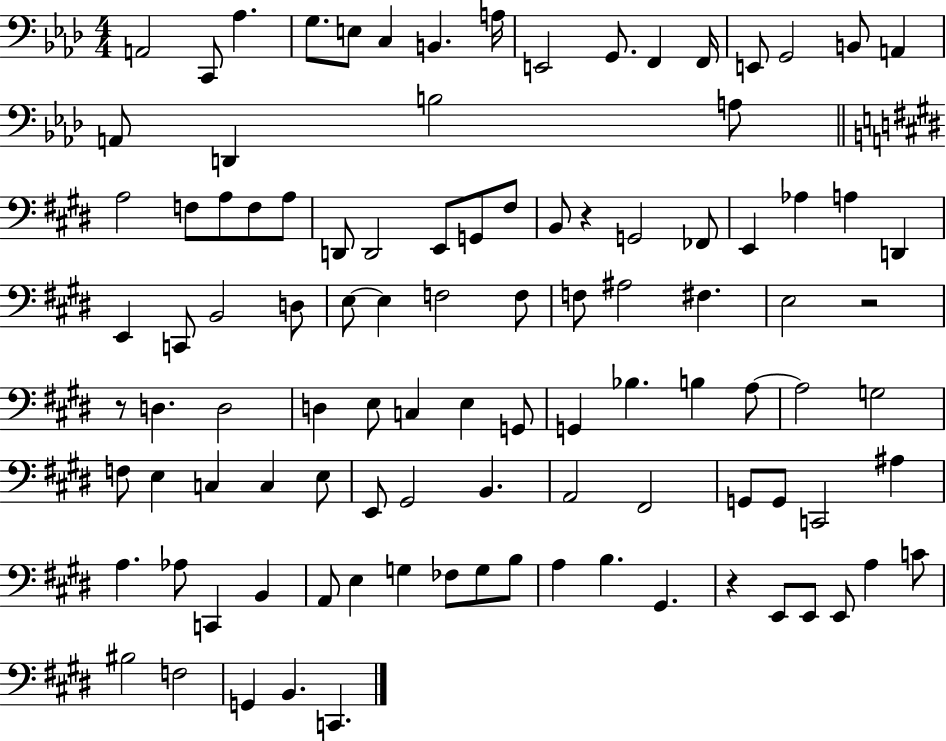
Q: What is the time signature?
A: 4/4